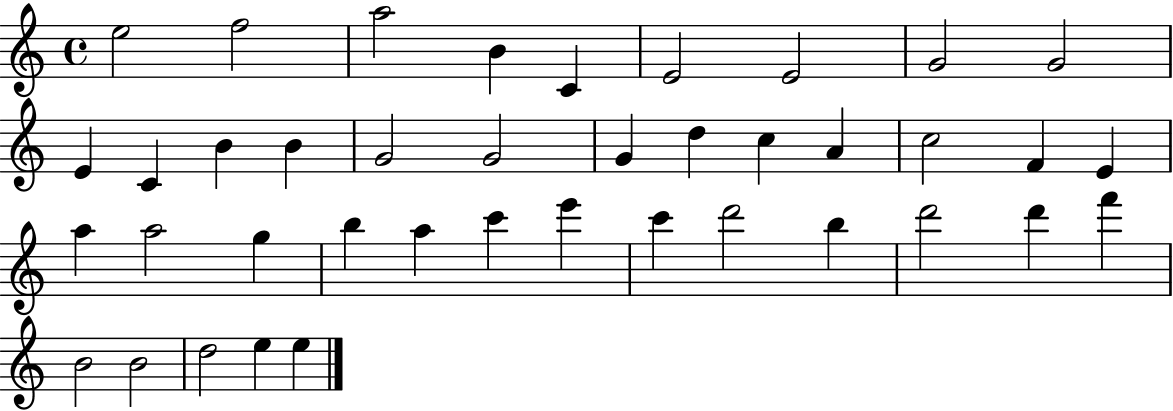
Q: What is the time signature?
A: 4/4